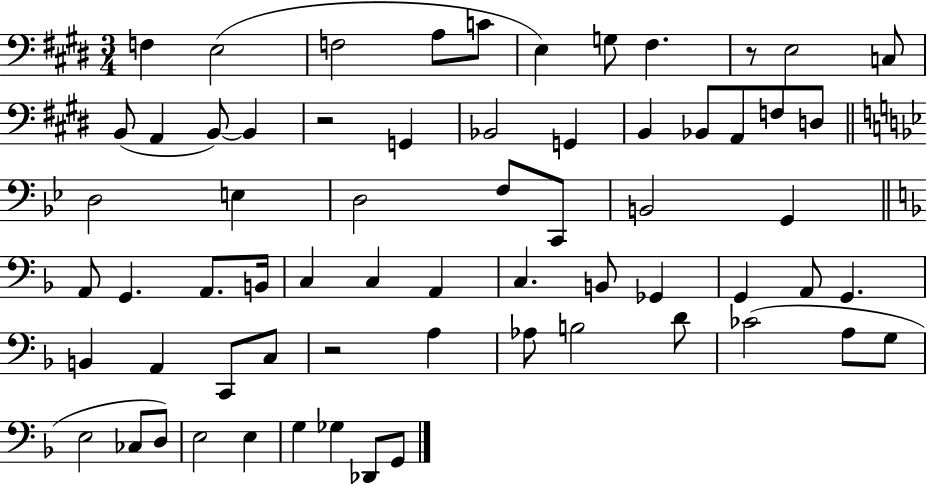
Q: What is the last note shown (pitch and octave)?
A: G2